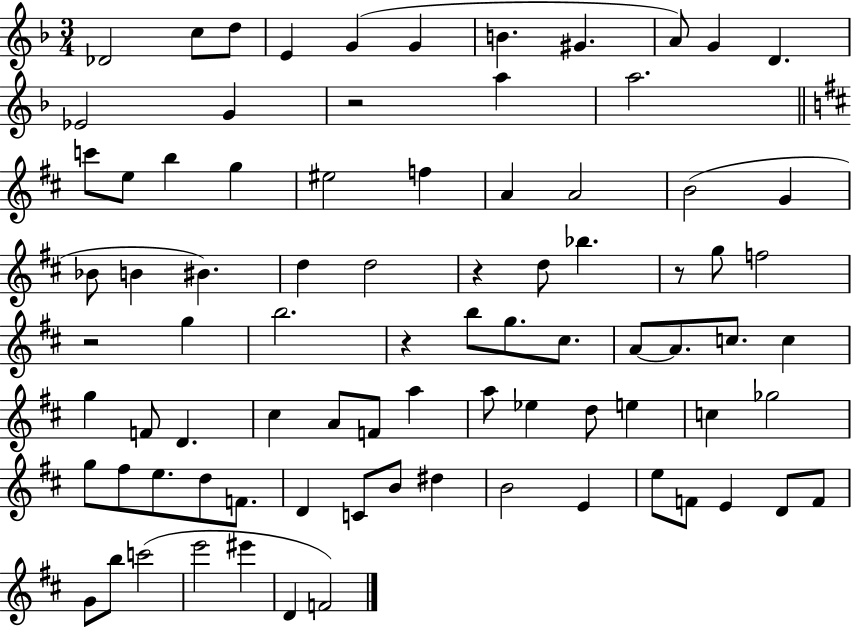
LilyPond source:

{
  \clef treble
  \numericTimeSignature
  \time 3/4
  \key f \major
  des'2 c''8 d''8 | e'4 g'4( g'4 | b'4. gis'4. | a'8) g'4 d'4. | \break ees'2 g'4 | r2 a''4 | a''2. | \bar "||" \break \key d \major c'''8 e''8 b''4 g''4 | eis''2 f''4 | a'4 a'2 | b'2( g'4 | \break bes'8 b'4 bis'4.) | d''4 d''2 | r4 d''8 bes''4. | r8 g''8 f''2 | \break r2 g''4 | b''2. | r4 b''8 g''8. cis''8. | a'8~ a'8. c''8. c''4 | \break g''4 f'8 d'4. | cis''4 a'8 f'8 a''4 | a''8 ees''4 d''8 e''4 | c''4 ges''2 | \break g''8 fis''8 e''8. d''8 f'8. | d'4 c'8 b'8 dis''4 | b'2 e'4 | e''8 f'8 e'4 d'8 f'8 | \break g'8 b''8 c'''2( | e'''2 eis'''4 | d'4 f'2) | \bar "|."
}